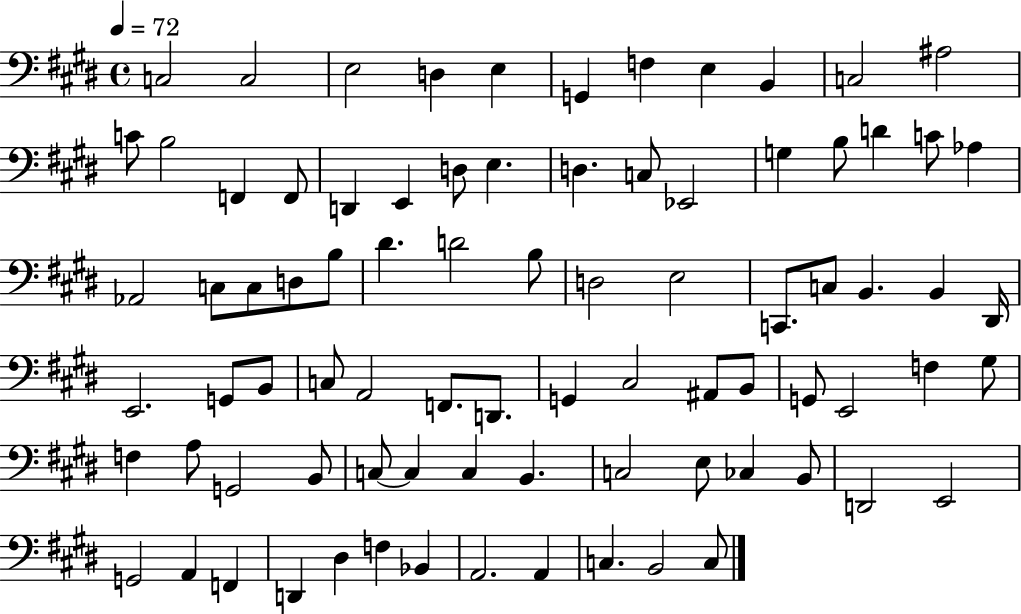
C3/h C3/h E3/h D3/q E3/q G2/q F3/q E3/q B2/q C3/h A#3/h C4/e B3/h F2/q F2/e D2/q E2/q D3/e E3/q. D3/q. C3/e Eb2/h G3/q B3/e D4/q C4/e Ab3/q Ab2/h C3/e C3/e D3/e B3/e D#4/q. D4/h B3/e D3/h E3/h C2/e. C3/e B2/q. B2/q D#2/s E2/h. G2/e B2/e C3/e A2/h F2/e. D2/e. G2/q C#3/h A#2/e B2/e G2/e E2/h F3/q G#3/e F3/q A3/e G2/h B2/e C3/e C3/q C3/q B2/q. C3/h E3/e Cb3/q B2/e D2/h E2/h G2/h A2/q F2/q D2/q D#3/q F3/q Bb2/q A2/h. A2/q C3/q. B2/h C3/e